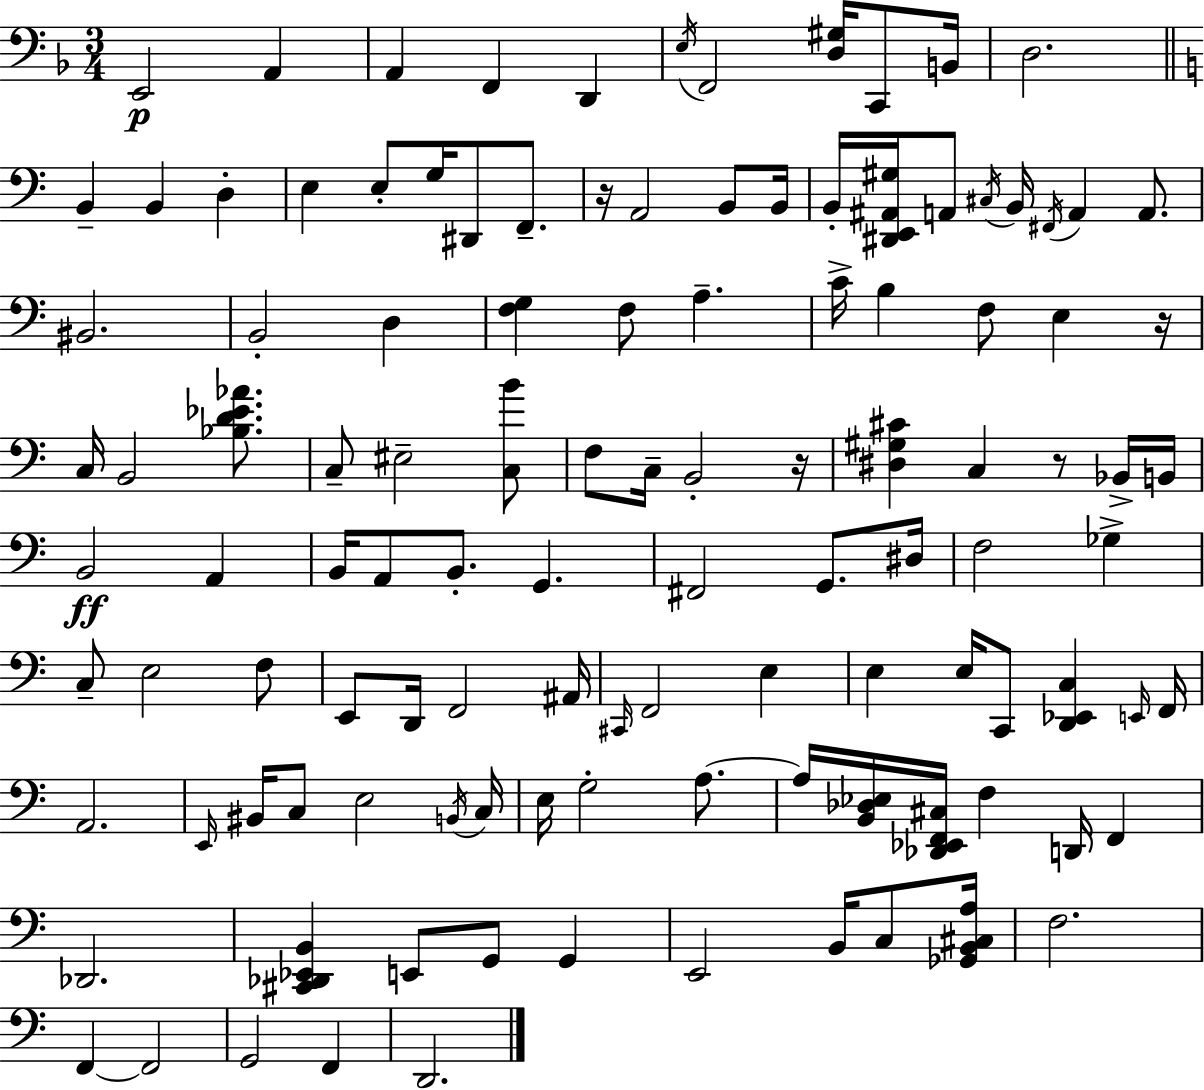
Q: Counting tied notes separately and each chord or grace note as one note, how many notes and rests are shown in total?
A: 115